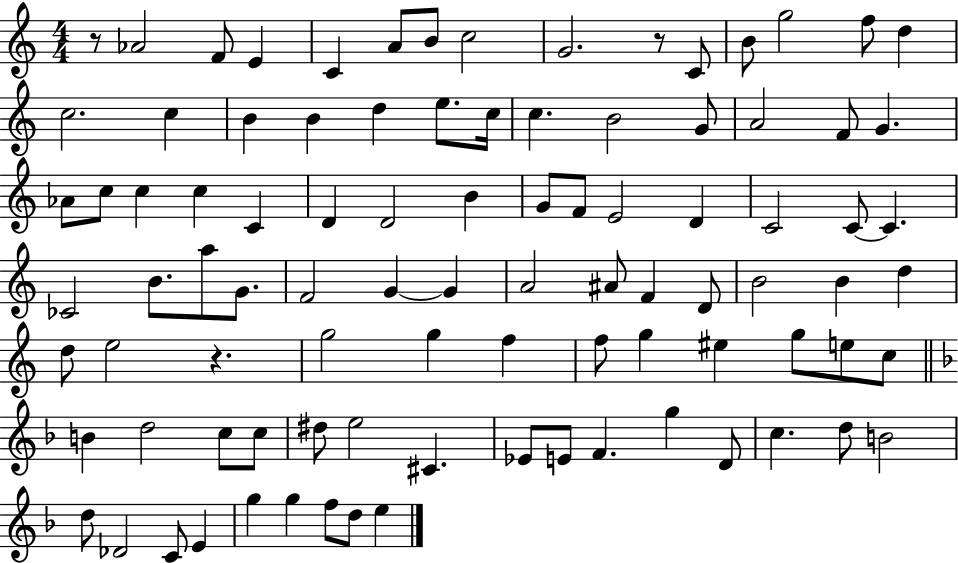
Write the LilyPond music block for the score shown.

{
  \clef treble
  \numericTimeSignature
  \time 4/4
  \key c \major
  r8 aes'2 f'8 e'4 | c'4 a'8 b'8 c''2 | g'2. r8 c'8 | b'8 g''2 f''8 d''4 | \break c''2. c''4 | b'4 b'4 d''4 e''8. c''16 | c''4. b'2 g'8 | a'2 f'8 g'4. | \break aes'8 c''8 c''4 c''4 c'4 | d'4 d'2 b'4 | g'8 f'8 e'2 d'4 | c'2 c'8~ c'4. | \break ces'2 b'8. a''8 g'8. | f'2 g'4~ g'4 | a'2 ais'8 f'4 d'8 | b'2 b'4 d''4 | \break d''8 e''2 r4. | g''2 g''4 f''4 | f''8 g''4 eis''4 g''8 e''8 c''8 | \bar "||" \break \key d \minor b'4 d''2 c''8 c''8 | dis''8 e''2 cis'4. | ees'8 e'8 f'4. g''4 d'8 | c''4. d''8 b'2 | \break d''8 des'2 c'8 e'4 | g''4 g''4 f''8 d''8 e''4 | \bar "|."
}